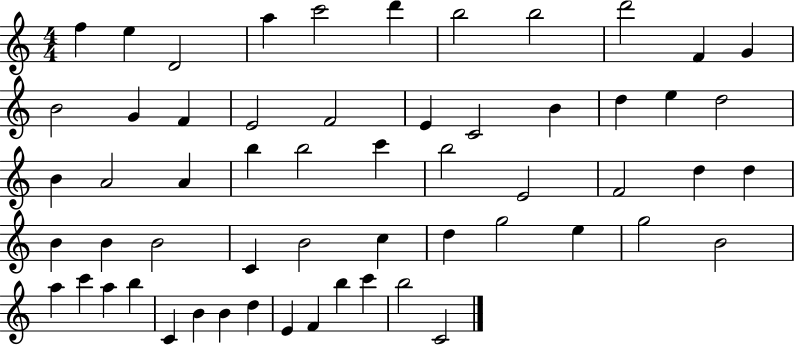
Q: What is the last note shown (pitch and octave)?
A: C4